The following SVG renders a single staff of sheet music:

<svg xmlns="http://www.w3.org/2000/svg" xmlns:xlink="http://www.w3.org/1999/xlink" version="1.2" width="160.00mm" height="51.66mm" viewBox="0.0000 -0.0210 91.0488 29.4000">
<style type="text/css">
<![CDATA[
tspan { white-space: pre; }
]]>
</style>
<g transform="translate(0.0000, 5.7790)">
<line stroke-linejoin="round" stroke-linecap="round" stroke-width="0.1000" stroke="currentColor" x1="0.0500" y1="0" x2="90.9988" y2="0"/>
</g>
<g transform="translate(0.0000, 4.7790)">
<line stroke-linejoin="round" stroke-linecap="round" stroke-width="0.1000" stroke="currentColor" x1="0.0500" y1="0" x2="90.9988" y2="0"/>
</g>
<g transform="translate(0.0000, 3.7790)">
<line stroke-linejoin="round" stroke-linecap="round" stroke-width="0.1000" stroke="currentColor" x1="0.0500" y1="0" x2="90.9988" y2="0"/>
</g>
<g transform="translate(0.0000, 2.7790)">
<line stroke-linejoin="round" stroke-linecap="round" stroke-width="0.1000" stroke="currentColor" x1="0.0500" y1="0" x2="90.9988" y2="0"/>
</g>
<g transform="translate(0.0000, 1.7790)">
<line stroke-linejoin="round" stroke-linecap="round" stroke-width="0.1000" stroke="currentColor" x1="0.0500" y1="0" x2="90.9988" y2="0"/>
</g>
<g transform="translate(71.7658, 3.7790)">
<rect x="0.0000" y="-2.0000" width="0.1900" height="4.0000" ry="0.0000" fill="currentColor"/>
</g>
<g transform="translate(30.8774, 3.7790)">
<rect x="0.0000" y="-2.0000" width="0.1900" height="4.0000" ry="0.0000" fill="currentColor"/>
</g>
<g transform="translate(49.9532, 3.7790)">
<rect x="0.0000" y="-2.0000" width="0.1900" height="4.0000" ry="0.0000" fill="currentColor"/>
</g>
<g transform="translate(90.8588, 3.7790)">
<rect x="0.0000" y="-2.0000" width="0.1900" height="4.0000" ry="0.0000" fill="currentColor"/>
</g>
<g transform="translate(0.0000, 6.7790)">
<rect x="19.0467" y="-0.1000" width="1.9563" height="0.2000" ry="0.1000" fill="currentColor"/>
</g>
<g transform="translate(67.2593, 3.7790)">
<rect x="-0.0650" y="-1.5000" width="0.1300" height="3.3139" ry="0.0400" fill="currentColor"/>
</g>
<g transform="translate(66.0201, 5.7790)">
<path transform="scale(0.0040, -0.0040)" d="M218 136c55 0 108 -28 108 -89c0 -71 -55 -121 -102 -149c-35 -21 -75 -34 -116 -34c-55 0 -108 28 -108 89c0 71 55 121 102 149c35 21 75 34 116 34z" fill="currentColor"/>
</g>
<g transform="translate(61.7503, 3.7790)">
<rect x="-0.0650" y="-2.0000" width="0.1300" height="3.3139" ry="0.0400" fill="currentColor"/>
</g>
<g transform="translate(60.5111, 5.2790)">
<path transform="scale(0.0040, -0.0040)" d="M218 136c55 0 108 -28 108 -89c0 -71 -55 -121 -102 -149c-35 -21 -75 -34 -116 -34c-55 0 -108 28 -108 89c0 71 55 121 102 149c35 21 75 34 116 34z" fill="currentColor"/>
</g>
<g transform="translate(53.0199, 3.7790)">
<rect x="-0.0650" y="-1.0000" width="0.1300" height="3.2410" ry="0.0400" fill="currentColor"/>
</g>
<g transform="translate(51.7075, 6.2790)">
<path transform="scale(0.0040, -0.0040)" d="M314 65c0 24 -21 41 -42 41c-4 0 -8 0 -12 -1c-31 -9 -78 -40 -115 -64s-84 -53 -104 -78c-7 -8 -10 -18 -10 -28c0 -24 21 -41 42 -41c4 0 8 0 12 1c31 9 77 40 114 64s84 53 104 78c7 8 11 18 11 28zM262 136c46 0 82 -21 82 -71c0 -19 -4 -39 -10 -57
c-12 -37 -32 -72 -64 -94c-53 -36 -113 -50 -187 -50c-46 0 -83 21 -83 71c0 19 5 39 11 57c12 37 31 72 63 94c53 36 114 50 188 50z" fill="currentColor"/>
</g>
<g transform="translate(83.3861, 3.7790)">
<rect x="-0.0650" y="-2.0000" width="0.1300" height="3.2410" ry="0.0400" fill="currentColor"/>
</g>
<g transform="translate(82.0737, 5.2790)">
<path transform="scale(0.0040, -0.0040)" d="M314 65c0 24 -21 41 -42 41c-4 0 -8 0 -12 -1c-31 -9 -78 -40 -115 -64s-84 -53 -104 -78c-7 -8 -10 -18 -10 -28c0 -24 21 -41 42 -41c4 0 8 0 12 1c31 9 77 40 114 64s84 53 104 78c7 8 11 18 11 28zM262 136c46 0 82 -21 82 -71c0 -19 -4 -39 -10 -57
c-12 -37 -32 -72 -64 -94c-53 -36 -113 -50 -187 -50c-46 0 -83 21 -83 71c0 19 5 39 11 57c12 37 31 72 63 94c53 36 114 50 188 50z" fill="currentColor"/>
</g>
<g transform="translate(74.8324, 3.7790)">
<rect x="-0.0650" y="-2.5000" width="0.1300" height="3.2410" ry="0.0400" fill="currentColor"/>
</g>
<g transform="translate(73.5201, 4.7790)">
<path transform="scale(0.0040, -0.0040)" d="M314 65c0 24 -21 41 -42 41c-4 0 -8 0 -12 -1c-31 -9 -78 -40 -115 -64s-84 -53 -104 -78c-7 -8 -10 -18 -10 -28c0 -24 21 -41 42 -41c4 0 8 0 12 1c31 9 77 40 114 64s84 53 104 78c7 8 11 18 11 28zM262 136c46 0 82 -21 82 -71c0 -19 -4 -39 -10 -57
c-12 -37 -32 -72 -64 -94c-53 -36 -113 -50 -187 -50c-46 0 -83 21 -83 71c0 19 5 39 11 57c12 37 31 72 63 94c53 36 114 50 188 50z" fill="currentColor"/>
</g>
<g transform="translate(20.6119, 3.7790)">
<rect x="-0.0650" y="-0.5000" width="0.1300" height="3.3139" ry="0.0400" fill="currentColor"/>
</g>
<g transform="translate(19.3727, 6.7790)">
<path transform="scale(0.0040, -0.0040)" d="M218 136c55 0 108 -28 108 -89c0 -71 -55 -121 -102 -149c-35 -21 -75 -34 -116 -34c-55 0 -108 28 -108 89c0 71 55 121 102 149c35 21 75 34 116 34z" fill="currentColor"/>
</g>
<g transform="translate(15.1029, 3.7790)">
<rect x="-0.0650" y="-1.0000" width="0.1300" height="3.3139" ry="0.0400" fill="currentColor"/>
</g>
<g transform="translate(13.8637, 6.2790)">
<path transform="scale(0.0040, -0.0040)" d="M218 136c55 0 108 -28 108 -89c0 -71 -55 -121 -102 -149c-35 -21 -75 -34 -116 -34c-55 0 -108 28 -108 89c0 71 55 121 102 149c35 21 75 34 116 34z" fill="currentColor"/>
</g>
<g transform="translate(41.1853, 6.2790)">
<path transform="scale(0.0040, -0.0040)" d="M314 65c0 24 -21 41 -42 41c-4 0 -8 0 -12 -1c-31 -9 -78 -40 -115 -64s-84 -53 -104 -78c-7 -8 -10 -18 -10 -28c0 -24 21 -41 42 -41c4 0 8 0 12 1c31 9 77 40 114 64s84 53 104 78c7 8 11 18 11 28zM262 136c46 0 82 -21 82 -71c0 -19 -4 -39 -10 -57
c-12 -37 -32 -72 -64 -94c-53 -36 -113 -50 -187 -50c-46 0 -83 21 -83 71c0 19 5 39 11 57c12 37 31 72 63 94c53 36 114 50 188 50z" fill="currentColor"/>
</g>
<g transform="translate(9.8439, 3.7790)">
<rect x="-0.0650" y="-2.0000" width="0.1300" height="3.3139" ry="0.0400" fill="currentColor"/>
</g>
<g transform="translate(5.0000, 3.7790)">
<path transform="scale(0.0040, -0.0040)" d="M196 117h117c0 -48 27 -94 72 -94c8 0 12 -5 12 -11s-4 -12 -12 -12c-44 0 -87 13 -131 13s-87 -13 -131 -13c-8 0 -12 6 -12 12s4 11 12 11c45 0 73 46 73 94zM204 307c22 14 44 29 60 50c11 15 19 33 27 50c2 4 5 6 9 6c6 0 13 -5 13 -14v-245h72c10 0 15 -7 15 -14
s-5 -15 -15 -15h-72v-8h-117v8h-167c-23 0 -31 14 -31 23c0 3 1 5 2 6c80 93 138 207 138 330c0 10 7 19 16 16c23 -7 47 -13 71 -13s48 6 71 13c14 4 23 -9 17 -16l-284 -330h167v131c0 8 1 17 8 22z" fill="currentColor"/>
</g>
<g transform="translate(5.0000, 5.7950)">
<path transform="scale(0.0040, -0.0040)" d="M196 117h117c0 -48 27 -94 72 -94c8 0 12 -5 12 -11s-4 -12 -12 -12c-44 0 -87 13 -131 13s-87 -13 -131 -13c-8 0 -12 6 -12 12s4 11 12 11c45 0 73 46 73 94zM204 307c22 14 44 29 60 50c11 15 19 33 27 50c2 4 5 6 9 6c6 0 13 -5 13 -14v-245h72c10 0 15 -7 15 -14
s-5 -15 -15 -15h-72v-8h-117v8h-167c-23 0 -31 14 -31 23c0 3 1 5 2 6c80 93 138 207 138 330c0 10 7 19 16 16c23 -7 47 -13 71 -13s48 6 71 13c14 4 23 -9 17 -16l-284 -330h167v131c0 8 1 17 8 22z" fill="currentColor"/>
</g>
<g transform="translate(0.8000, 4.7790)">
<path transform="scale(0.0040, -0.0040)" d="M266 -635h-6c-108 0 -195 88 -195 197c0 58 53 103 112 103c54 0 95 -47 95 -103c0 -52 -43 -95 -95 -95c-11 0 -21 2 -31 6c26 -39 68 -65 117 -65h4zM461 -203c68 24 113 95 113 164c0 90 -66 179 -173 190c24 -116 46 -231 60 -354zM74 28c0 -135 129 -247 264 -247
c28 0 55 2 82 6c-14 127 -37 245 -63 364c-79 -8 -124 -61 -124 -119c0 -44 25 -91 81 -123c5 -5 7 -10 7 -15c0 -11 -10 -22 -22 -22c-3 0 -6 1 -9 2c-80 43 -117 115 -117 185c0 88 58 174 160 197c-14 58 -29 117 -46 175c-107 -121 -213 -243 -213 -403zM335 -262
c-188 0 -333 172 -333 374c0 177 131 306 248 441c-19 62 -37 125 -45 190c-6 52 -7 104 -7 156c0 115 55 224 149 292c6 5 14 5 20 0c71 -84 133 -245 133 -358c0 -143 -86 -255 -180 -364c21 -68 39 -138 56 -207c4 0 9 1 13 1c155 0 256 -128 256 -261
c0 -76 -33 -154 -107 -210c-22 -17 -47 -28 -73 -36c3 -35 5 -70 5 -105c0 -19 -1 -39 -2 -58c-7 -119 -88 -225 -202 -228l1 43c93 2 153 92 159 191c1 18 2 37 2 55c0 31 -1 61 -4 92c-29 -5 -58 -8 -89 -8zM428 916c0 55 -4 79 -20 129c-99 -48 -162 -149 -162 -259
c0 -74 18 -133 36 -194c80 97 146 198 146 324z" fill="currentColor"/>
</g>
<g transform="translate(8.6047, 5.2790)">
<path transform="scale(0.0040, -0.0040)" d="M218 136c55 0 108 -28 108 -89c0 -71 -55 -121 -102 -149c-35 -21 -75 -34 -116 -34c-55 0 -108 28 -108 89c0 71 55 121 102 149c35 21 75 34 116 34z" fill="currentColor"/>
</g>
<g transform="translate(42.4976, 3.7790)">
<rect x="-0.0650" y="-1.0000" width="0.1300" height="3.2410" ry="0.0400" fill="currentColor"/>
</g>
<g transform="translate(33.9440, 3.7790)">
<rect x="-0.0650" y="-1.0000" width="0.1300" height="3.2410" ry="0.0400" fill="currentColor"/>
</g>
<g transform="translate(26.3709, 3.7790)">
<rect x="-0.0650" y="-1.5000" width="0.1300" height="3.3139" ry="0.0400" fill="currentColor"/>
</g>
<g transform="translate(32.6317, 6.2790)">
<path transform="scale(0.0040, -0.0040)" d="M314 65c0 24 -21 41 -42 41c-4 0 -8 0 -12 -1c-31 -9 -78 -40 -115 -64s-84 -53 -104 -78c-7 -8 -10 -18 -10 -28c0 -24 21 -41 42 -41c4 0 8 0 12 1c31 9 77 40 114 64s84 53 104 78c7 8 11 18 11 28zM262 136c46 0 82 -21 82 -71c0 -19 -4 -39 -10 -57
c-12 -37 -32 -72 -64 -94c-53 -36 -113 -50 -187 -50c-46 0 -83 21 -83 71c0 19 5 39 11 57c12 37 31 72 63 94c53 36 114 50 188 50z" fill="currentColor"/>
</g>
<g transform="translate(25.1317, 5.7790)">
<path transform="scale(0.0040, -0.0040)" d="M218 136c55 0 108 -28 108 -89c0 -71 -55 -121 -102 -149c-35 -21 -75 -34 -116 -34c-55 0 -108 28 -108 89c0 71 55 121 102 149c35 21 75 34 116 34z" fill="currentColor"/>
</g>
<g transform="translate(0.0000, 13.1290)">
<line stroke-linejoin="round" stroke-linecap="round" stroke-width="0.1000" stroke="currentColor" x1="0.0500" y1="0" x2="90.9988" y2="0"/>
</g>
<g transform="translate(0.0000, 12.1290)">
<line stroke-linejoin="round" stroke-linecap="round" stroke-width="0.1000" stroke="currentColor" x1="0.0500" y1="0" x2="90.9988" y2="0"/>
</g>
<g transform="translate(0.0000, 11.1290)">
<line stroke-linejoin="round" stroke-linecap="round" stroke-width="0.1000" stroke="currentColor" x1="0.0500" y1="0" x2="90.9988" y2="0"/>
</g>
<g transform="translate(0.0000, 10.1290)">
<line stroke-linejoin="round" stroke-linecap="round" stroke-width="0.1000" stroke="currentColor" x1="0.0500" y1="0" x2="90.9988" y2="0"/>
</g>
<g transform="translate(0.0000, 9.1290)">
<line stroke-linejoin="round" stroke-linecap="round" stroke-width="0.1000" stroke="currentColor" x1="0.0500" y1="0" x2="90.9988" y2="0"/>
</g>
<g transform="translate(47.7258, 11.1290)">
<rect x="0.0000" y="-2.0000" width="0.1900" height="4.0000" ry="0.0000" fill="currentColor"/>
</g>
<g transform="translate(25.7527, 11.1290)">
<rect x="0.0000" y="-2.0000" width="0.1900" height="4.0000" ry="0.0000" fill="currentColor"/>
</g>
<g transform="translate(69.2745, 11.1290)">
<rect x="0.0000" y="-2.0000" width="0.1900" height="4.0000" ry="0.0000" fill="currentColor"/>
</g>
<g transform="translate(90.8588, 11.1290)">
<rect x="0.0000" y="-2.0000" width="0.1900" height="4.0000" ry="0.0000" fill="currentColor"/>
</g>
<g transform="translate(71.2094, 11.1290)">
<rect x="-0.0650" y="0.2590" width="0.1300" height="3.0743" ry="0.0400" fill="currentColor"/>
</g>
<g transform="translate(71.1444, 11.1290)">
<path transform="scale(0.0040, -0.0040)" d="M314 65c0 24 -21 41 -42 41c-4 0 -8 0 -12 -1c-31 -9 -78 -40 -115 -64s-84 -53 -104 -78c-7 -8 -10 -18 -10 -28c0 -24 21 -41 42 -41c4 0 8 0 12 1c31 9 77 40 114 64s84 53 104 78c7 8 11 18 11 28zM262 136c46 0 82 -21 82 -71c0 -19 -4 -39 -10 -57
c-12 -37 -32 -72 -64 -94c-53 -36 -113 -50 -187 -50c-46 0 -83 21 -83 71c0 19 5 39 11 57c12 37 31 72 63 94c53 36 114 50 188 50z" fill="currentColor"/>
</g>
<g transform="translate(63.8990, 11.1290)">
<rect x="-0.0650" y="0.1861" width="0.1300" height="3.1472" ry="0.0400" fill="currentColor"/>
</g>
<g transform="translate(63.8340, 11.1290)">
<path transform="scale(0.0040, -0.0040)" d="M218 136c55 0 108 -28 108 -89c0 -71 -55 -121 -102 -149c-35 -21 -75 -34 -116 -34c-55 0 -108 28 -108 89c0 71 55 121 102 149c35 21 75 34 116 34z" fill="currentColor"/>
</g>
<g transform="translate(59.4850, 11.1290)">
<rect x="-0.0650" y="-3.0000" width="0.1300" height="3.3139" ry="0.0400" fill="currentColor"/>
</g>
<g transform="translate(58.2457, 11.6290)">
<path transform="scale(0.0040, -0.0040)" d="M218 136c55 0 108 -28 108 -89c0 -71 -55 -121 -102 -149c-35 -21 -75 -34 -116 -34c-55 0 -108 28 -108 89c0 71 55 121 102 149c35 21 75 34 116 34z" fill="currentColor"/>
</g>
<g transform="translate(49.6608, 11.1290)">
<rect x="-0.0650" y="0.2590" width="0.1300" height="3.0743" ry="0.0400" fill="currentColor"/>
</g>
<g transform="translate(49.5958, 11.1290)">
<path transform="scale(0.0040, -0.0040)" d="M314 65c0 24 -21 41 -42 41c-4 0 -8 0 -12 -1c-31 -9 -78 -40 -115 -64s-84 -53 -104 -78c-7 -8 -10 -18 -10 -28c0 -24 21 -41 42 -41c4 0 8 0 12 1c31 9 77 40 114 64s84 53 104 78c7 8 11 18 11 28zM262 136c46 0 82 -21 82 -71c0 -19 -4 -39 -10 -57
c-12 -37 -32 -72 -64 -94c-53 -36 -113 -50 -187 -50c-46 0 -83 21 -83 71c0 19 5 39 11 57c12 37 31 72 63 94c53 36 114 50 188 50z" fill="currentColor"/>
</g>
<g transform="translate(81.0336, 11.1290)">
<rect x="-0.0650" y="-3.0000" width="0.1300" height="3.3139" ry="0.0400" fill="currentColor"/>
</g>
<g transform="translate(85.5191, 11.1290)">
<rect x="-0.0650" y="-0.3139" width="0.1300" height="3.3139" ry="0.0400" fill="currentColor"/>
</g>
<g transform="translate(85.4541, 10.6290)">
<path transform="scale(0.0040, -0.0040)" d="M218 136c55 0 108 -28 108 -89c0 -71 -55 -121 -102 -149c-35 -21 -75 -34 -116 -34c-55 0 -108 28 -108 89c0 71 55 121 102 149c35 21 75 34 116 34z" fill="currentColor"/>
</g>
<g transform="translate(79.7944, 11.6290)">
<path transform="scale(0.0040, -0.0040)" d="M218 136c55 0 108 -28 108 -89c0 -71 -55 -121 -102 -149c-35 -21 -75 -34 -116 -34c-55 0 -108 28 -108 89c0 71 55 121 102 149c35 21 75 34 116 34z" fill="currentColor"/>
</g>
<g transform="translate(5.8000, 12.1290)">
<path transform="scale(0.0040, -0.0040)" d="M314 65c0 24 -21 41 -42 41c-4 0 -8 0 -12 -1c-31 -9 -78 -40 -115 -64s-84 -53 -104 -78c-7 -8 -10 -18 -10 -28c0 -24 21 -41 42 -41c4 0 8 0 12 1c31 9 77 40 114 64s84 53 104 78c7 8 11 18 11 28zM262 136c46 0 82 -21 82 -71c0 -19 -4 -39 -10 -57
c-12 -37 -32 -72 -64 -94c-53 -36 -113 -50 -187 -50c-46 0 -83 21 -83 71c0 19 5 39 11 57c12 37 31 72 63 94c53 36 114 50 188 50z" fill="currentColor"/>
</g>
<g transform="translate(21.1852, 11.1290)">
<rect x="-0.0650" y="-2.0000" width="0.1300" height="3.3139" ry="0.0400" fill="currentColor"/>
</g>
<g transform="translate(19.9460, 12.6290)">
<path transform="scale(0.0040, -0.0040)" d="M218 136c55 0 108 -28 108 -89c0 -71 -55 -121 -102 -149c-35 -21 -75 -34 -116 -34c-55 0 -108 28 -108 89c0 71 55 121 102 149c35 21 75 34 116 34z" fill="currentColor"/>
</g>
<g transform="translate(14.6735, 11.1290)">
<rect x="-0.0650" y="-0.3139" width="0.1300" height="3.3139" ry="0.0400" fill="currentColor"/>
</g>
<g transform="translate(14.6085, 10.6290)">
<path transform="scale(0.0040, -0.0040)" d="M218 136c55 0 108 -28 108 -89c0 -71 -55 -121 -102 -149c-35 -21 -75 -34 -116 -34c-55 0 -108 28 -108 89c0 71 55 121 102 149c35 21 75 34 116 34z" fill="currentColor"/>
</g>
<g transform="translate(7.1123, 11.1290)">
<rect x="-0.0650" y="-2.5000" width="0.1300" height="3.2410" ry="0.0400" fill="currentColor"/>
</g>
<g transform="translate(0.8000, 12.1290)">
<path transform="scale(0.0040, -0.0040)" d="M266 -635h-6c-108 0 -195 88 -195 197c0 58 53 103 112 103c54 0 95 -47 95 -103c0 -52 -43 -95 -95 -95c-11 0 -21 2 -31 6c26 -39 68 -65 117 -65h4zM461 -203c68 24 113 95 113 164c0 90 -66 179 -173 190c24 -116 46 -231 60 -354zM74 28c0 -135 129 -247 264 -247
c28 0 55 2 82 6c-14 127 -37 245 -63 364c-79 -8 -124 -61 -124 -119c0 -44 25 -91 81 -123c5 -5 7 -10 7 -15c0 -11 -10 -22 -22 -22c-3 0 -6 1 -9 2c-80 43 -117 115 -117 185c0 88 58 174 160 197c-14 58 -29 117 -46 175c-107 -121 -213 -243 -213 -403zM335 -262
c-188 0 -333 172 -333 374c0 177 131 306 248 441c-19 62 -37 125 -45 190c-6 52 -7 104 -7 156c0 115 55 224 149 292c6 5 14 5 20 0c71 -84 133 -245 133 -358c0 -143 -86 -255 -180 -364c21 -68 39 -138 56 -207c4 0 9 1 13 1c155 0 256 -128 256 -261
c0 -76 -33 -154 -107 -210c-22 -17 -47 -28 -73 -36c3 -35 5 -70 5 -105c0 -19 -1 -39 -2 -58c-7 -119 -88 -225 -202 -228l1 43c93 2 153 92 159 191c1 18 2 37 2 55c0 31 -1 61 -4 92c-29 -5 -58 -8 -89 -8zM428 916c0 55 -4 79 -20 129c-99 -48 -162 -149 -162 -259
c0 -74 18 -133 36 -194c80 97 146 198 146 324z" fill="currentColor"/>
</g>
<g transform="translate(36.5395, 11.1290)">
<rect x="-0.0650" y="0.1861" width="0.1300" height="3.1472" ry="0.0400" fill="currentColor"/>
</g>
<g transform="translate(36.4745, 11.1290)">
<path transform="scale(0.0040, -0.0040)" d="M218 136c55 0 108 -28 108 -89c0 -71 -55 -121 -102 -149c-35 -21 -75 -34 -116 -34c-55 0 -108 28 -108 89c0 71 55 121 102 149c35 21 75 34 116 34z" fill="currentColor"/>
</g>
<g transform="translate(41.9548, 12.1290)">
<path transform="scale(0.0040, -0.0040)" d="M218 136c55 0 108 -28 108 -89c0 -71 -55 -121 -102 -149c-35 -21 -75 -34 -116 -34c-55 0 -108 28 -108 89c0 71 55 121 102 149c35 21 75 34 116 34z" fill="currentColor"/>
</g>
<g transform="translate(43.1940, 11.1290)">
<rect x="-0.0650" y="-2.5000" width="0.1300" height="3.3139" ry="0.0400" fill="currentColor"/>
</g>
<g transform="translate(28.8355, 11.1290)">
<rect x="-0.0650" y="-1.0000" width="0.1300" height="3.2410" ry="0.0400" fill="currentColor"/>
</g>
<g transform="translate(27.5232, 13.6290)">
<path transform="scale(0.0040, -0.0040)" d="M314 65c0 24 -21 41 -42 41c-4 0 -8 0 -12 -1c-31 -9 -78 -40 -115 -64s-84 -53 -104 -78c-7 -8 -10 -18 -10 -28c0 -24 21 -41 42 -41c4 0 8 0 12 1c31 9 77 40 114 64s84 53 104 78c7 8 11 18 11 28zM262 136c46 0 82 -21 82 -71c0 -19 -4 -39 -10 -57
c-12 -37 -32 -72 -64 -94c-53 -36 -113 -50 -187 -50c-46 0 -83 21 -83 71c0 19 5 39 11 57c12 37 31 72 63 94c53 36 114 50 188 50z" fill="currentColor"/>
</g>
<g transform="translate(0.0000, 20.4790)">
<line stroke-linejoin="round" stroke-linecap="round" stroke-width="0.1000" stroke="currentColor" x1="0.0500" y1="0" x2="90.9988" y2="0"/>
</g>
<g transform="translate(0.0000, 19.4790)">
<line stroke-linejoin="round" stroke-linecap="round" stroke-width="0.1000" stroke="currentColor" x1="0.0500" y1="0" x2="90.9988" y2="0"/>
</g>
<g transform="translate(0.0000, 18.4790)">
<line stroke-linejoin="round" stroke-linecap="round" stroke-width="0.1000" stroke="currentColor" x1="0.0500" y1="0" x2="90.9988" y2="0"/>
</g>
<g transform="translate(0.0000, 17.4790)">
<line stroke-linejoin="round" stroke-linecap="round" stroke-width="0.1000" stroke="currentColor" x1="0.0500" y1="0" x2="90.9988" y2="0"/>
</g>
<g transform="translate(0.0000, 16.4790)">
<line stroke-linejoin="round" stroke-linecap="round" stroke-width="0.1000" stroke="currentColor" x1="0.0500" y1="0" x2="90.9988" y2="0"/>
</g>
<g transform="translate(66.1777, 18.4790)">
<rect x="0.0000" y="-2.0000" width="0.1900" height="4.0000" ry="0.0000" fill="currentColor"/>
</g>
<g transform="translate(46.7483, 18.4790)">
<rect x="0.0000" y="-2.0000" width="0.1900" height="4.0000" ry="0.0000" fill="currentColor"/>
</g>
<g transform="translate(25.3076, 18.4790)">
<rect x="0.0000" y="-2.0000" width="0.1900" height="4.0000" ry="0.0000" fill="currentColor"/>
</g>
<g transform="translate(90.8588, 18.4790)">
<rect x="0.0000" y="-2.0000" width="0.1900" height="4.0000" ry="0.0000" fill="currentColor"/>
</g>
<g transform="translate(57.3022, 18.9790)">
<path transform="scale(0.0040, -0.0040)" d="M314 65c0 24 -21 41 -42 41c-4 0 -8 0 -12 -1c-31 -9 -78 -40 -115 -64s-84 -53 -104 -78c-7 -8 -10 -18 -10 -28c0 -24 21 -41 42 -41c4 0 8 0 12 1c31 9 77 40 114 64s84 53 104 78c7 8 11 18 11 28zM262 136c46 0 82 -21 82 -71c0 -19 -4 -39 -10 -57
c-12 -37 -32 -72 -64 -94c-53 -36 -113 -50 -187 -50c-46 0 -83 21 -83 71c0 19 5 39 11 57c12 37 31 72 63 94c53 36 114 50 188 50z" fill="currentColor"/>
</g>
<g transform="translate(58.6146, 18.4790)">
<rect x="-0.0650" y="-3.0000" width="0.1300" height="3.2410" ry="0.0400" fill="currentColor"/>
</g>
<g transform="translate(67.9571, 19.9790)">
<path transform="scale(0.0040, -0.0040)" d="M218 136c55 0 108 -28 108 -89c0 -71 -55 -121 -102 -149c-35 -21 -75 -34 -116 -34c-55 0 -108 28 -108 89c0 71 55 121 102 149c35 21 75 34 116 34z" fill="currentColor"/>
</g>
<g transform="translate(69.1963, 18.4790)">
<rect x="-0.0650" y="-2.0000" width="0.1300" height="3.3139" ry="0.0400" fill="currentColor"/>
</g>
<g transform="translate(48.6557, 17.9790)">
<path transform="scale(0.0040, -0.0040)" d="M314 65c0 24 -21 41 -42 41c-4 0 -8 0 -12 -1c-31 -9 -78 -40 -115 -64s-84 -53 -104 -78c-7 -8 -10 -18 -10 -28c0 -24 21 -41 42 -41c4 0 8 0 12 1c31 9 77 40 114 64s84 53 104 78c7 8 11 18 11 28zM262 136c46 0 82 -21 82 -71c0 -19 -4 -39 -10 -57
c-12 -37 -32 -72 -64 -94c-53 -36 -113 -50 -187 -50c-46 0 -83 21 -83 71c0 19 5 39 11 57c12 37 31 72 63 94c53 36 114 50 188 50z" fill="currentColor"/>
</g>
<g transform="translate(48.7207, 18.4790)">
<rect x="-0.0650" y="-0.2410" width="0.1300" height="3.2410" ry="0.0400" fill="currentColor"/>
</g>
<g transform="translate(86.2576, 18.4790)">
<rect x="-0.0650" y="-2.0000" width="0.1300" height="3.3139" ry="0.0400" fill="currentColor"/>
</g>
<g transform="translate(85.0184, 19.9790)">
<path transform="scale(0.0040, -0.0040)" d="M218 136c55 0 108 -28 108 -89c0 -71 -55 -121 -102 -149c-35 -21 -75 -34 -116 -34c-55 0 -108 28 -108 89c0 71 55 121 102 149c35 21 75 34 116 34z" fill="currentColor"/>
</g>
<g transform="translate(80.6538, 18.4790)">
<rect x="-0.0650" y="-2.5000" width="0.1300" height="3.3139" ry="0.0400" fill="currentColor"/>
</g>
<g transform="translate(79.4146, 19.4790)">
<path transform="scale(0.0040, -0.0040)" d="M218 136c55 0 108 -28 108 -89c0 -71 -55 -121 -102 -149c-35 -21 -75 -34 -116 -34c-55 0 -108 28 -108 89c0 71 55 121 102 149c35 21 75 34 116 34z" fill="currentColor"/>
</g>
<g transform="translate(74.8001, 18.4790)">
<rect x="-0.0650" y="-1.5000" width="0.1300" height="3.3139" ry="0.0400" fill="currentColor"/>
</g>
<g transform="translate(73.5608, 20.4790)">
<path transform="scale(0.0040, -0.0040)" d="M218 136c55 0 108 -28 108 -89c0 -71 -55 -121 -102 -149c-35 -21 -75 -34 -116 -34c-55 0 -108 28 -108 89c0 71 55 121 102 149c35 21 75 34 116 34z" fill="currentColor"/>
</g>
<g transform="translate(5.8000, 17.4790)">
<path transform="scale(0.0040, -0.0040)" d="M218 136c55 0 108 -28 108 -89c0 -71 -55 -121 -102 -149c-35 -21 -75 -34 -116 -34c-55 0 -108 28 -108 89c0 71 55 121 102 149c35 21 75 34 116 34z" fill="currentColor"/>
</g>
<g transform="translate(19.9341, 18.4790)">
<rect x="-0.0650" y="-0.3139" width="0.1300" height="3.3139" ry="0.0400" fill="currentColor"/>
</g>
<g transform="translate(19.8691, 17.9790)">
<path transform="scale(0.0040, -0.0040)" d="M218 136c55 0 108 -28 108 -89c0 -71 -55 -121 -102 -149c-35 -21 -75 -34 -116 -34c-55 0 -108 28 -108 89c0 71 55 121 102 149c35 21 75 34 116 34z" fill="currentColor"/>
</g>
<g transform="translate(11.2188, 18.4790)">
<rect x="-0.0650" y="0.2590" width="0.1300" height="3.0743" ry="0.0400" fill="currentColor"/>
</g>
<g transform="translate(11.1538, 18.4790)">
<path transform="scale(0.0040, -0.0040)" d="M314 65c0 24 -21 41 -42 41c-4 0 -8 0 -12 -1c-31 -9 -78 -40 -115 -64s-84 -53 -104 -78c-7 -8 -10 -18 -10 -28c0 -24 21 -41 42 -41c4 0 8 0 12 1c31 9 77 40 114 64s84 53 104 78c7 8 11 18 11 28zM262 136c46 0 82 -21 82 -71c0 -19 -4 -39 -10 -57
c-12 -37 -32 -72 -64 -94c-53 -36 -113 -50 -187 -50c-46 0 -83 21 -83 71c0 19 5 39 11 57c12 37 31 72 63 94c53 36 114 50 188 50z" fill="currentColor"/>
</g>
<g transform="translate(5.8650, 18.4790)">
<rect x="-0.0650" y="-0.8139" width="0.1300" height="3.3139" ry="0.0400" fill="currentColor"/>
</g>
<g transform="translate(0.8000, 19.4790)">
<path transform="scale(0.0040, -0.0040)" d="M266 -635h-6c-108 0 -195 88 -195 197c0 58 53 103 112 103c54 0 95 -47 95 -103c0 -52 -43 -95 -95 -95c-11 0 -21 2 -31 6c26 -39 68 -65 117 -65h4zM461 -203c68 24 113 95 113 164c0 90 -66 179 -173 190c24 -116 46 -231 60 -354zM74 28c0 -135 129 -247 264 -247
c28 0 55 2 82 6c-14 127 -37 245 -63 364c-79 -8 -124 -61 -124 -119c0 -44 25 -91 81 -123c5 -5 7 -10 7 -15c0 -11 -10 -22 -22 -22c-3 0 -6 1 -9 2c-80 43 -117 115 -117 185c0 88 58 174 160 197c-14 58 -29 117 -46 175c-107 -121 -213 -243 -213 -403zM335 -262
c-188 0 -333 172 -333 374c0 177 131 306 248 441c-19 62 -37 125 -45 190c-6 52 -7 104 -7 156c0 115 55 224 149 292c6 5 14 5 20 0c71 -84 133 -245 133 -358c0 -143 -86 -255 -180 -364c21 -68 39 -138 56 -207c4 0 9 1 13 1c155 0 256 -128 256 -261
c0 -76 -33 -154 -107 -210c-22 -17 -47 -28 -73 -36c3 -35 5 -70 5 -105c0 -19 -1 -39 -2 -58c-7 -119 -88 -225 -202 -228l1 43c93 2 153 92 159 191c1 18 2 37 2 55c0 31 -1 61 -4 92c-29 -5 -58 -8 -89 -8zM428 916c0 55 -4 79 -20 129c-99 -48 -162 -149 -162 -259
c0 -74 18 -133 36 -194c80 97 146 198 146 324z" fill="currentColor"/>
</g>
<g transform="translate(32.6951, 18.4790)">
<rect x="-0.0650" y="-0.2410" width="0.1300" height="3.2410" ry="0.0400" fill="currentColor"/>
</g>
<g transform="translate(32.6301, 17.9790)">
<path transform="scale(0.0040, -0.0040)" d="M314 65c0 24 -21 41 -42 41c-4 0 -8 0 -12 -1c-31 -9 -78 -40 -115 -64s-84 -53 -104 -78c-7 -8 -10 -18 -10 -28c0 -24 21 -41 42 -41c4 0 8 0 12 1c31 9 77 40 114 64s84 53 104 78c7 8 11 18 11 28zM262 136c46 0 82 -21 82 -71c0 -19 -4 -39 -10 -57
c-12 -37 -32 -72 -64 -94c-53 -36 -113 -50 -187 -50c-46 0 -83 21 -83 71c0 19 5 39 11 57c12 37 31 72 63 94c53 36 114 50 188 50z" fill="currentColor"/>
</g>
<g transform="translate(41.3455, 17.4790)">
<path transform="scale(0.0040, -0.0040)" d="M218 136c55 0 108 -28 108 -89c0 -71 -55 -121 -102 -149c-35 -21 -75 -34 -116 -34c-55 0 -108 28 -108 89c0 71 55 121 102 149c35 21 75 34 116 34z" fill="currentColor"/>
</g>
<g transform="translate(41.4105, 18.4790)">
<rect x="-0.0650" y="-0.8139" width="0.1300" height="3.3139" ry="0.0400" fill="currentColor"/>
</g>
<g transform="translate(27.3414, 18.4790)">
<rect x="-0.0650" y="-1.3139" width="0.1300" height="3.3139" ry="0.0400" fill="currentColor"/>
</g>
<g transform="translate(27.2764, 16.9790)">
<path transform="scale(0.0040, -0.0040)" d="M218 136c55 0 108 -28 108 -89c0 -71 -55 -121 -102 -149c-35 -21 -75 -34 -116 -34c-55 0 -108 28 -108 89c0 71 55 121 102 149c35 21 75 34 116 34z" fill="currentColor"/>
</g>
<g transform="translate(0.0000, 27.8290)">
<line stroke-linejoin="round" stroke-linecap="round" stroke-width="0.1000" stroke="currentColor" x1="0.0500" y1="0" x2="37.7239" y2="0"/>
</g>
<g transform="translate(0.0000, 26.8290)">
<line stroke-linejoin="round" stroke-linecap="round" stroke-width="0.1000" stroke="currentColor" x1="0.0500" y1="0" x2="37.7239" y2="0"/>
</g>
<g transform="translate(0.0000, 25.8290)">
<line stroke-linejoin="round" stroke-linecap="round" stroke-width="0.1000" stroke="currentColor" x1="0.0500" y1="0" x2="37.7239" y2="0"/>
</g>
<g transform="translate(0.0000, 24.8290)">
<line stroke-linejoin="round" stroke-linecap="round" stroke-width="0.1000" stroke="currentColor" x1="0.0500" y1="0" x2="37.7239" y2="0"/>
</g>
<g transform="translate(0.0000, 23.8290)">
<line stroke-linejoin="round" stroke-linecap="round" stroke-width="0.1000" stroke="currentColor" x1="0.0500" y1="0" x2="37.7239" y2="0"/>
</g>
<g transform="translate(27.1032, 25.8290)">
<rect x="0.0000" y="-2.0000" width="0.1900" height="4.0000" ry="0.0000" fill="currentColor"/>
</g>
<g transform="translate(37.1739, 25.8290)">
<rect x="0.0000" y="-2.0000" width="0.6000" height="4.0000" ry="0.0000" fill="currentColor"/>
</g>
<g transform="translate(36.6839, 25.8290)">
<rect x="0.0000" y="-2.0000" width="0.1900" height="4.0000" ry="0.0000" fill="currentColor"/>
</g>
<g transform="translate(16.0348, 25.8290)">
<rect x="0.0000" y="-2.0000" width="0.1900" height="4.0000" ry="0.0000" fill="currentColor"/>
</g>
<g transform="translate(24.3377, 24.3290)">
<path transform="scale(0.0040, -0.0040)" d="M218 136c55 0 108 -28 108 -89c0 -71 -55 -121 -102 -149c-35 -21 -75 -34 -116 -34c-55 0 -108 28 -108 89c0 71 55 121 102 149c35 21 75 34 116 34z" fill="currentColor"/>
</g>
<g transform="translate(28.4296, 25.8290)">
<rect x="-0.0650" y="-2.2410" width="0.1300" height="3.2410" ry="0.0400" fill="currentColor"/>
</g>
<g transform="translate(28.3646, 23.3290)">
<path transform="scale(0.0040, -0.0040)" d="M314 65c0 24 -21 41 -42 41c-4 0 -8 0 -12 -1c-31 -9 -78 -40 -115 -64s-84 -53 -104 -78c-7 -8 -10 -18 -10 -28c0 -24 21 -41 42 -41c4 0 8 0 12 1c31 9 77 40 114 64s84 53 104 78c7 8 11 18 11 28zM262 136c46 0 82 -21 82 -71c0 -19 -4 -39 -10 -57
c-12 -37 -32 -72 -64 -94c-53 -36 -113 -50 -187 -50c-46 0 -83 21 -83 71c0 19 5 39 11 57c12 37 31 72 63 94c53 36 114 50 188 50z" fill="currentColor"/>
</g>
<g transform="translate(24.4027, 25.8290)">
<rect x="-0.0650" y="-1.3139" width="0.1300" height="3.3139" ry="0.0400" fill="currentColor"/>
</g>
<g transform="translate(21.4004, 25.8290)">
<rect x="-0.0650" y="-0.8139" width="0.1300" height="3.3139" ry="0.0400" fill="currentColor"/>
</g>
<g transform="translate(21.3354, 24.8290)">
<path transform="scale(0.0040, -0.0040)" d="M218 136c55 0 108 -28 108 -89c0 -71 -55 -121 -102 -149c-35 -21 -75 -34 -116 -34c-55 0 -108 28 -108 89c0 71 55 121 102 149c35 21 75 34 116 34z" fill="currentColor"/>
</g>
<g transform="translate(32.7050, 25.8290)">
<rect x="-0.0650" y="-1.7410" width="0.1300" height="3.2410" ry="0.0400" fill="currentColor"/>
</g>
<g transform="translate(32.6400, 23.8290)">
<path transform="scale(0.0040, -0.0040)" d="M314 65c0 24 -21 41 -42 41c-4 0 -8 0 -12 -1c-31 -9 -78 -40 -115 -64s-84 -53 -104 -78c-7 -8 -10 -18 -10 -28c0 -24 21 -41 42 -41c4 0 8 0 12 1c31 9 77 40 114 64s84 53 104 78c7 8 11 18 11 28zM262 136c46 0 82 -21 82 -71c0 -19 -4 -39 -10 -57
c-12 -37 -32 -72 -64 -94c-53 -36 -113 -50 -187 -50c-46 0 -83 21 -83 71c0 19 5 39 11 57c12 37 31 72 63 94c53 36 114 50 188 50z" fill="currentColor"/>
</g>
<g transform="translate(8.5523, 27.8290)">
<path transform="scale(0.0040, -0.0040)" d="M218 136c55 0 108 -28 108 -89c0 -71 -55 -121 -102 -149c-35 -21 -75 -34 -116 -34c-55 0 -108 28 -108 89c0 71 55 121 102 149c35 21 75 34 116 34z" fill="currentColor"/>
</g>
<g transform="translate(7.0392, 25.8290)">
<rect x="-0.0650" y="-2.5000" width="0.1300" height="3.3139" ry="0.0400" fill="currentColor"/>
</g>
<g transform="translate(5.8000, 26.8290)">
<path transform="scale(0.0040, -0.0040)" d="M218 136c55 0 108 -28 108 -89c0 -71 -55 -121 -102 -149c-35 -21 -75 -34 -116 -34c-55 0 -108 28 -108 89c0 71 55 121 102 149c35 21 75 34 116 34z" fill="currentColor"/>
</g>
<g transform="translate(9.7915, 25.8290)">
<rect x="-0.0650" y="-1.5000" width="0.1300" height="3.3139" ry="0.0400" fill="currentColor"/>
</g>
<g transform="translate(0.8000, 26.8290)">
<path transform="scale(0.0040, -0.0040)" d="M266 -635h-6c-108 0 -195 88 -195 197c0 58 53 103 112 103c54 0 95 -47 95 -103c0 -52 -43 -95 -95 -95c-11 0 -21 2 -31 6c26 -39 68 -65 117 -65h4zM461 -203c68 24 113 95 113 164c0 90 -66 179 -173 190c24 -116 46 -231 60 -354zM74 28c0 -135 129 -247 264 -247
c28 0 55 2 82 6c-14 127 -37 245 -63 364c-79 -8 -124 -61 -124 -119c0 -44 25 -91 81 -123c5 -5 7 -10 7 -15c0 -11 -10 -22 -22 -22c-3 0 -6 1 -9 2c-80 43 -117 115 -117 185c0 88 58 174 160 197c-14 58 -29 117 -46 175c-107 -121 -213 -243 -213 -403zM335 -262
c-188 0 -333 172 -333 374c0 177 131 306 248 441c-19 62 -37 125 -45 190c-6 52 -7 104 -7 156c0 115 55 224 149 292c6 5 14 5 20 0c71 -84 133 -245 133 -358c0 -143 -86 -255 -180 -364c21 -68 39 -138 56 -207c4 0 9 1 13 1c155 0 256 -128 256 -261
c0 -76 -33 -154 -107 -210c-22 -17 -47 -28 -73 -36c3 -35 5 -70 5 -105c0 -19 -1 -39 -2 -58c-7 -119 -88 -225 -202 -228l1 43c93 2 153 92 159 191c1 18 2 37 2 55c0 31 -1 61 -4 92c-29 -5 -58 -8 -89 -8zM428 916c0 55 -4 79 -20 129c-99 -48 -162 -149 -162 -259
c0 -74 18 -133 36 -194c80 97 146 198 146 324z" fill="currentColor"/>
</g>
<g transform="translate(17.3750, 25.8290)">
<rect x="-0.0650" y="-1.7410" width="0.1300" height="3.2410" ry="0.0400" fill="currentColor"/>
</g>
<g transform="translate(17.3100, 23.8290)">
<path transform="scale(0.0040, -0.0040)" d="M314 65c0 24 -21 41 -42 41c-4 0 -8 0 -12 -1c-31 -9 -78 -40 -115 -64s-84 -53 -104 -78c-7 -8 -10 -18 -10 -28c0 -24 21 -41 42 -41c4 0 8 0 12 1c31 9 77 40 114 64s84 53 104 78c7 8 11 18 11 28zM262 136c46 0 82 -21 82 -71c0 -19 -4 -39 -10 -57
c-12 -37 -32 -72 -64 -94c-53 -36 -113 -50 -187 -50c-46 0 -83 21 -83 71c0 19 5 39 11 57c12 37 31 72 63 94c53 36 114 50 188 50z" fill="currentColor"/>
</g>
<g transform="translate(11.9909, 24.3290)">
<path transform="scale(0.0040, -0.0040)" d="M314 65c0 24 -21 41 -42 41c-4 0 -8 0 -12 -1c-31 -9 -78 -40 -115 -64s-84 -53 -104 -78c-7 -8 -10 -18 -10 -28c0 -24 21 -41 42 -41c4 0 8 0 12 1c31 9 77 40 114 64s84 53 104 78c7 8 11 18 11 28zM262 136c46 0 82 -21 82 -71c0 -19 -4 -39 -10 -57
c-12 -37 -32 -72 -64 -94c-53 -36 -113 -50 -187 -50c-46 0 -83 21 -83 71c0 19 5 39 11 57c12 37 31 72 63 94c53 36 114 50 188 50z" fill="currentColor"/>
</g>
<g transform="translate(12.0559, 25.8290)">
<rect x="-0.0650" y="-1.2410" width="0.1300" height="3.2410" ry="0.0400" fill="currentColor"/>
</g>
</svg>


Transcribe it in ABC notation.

X:1
T:
M:4/4
L:1/8
K:C
F2 D2 C2 E2 | D4 D4 | D4 F2 E2 | G4 F4 |
G4 c2 F2 | D4 B2 G2 | B4 A2 B2 | B4 A2 c2 |
d2 B4 c2 | e2 c4 d2 | c4 A4 | F2 E2 G2 F2 |
G2 E2 e4 | f4 d2 e2 | g4 f4 |]